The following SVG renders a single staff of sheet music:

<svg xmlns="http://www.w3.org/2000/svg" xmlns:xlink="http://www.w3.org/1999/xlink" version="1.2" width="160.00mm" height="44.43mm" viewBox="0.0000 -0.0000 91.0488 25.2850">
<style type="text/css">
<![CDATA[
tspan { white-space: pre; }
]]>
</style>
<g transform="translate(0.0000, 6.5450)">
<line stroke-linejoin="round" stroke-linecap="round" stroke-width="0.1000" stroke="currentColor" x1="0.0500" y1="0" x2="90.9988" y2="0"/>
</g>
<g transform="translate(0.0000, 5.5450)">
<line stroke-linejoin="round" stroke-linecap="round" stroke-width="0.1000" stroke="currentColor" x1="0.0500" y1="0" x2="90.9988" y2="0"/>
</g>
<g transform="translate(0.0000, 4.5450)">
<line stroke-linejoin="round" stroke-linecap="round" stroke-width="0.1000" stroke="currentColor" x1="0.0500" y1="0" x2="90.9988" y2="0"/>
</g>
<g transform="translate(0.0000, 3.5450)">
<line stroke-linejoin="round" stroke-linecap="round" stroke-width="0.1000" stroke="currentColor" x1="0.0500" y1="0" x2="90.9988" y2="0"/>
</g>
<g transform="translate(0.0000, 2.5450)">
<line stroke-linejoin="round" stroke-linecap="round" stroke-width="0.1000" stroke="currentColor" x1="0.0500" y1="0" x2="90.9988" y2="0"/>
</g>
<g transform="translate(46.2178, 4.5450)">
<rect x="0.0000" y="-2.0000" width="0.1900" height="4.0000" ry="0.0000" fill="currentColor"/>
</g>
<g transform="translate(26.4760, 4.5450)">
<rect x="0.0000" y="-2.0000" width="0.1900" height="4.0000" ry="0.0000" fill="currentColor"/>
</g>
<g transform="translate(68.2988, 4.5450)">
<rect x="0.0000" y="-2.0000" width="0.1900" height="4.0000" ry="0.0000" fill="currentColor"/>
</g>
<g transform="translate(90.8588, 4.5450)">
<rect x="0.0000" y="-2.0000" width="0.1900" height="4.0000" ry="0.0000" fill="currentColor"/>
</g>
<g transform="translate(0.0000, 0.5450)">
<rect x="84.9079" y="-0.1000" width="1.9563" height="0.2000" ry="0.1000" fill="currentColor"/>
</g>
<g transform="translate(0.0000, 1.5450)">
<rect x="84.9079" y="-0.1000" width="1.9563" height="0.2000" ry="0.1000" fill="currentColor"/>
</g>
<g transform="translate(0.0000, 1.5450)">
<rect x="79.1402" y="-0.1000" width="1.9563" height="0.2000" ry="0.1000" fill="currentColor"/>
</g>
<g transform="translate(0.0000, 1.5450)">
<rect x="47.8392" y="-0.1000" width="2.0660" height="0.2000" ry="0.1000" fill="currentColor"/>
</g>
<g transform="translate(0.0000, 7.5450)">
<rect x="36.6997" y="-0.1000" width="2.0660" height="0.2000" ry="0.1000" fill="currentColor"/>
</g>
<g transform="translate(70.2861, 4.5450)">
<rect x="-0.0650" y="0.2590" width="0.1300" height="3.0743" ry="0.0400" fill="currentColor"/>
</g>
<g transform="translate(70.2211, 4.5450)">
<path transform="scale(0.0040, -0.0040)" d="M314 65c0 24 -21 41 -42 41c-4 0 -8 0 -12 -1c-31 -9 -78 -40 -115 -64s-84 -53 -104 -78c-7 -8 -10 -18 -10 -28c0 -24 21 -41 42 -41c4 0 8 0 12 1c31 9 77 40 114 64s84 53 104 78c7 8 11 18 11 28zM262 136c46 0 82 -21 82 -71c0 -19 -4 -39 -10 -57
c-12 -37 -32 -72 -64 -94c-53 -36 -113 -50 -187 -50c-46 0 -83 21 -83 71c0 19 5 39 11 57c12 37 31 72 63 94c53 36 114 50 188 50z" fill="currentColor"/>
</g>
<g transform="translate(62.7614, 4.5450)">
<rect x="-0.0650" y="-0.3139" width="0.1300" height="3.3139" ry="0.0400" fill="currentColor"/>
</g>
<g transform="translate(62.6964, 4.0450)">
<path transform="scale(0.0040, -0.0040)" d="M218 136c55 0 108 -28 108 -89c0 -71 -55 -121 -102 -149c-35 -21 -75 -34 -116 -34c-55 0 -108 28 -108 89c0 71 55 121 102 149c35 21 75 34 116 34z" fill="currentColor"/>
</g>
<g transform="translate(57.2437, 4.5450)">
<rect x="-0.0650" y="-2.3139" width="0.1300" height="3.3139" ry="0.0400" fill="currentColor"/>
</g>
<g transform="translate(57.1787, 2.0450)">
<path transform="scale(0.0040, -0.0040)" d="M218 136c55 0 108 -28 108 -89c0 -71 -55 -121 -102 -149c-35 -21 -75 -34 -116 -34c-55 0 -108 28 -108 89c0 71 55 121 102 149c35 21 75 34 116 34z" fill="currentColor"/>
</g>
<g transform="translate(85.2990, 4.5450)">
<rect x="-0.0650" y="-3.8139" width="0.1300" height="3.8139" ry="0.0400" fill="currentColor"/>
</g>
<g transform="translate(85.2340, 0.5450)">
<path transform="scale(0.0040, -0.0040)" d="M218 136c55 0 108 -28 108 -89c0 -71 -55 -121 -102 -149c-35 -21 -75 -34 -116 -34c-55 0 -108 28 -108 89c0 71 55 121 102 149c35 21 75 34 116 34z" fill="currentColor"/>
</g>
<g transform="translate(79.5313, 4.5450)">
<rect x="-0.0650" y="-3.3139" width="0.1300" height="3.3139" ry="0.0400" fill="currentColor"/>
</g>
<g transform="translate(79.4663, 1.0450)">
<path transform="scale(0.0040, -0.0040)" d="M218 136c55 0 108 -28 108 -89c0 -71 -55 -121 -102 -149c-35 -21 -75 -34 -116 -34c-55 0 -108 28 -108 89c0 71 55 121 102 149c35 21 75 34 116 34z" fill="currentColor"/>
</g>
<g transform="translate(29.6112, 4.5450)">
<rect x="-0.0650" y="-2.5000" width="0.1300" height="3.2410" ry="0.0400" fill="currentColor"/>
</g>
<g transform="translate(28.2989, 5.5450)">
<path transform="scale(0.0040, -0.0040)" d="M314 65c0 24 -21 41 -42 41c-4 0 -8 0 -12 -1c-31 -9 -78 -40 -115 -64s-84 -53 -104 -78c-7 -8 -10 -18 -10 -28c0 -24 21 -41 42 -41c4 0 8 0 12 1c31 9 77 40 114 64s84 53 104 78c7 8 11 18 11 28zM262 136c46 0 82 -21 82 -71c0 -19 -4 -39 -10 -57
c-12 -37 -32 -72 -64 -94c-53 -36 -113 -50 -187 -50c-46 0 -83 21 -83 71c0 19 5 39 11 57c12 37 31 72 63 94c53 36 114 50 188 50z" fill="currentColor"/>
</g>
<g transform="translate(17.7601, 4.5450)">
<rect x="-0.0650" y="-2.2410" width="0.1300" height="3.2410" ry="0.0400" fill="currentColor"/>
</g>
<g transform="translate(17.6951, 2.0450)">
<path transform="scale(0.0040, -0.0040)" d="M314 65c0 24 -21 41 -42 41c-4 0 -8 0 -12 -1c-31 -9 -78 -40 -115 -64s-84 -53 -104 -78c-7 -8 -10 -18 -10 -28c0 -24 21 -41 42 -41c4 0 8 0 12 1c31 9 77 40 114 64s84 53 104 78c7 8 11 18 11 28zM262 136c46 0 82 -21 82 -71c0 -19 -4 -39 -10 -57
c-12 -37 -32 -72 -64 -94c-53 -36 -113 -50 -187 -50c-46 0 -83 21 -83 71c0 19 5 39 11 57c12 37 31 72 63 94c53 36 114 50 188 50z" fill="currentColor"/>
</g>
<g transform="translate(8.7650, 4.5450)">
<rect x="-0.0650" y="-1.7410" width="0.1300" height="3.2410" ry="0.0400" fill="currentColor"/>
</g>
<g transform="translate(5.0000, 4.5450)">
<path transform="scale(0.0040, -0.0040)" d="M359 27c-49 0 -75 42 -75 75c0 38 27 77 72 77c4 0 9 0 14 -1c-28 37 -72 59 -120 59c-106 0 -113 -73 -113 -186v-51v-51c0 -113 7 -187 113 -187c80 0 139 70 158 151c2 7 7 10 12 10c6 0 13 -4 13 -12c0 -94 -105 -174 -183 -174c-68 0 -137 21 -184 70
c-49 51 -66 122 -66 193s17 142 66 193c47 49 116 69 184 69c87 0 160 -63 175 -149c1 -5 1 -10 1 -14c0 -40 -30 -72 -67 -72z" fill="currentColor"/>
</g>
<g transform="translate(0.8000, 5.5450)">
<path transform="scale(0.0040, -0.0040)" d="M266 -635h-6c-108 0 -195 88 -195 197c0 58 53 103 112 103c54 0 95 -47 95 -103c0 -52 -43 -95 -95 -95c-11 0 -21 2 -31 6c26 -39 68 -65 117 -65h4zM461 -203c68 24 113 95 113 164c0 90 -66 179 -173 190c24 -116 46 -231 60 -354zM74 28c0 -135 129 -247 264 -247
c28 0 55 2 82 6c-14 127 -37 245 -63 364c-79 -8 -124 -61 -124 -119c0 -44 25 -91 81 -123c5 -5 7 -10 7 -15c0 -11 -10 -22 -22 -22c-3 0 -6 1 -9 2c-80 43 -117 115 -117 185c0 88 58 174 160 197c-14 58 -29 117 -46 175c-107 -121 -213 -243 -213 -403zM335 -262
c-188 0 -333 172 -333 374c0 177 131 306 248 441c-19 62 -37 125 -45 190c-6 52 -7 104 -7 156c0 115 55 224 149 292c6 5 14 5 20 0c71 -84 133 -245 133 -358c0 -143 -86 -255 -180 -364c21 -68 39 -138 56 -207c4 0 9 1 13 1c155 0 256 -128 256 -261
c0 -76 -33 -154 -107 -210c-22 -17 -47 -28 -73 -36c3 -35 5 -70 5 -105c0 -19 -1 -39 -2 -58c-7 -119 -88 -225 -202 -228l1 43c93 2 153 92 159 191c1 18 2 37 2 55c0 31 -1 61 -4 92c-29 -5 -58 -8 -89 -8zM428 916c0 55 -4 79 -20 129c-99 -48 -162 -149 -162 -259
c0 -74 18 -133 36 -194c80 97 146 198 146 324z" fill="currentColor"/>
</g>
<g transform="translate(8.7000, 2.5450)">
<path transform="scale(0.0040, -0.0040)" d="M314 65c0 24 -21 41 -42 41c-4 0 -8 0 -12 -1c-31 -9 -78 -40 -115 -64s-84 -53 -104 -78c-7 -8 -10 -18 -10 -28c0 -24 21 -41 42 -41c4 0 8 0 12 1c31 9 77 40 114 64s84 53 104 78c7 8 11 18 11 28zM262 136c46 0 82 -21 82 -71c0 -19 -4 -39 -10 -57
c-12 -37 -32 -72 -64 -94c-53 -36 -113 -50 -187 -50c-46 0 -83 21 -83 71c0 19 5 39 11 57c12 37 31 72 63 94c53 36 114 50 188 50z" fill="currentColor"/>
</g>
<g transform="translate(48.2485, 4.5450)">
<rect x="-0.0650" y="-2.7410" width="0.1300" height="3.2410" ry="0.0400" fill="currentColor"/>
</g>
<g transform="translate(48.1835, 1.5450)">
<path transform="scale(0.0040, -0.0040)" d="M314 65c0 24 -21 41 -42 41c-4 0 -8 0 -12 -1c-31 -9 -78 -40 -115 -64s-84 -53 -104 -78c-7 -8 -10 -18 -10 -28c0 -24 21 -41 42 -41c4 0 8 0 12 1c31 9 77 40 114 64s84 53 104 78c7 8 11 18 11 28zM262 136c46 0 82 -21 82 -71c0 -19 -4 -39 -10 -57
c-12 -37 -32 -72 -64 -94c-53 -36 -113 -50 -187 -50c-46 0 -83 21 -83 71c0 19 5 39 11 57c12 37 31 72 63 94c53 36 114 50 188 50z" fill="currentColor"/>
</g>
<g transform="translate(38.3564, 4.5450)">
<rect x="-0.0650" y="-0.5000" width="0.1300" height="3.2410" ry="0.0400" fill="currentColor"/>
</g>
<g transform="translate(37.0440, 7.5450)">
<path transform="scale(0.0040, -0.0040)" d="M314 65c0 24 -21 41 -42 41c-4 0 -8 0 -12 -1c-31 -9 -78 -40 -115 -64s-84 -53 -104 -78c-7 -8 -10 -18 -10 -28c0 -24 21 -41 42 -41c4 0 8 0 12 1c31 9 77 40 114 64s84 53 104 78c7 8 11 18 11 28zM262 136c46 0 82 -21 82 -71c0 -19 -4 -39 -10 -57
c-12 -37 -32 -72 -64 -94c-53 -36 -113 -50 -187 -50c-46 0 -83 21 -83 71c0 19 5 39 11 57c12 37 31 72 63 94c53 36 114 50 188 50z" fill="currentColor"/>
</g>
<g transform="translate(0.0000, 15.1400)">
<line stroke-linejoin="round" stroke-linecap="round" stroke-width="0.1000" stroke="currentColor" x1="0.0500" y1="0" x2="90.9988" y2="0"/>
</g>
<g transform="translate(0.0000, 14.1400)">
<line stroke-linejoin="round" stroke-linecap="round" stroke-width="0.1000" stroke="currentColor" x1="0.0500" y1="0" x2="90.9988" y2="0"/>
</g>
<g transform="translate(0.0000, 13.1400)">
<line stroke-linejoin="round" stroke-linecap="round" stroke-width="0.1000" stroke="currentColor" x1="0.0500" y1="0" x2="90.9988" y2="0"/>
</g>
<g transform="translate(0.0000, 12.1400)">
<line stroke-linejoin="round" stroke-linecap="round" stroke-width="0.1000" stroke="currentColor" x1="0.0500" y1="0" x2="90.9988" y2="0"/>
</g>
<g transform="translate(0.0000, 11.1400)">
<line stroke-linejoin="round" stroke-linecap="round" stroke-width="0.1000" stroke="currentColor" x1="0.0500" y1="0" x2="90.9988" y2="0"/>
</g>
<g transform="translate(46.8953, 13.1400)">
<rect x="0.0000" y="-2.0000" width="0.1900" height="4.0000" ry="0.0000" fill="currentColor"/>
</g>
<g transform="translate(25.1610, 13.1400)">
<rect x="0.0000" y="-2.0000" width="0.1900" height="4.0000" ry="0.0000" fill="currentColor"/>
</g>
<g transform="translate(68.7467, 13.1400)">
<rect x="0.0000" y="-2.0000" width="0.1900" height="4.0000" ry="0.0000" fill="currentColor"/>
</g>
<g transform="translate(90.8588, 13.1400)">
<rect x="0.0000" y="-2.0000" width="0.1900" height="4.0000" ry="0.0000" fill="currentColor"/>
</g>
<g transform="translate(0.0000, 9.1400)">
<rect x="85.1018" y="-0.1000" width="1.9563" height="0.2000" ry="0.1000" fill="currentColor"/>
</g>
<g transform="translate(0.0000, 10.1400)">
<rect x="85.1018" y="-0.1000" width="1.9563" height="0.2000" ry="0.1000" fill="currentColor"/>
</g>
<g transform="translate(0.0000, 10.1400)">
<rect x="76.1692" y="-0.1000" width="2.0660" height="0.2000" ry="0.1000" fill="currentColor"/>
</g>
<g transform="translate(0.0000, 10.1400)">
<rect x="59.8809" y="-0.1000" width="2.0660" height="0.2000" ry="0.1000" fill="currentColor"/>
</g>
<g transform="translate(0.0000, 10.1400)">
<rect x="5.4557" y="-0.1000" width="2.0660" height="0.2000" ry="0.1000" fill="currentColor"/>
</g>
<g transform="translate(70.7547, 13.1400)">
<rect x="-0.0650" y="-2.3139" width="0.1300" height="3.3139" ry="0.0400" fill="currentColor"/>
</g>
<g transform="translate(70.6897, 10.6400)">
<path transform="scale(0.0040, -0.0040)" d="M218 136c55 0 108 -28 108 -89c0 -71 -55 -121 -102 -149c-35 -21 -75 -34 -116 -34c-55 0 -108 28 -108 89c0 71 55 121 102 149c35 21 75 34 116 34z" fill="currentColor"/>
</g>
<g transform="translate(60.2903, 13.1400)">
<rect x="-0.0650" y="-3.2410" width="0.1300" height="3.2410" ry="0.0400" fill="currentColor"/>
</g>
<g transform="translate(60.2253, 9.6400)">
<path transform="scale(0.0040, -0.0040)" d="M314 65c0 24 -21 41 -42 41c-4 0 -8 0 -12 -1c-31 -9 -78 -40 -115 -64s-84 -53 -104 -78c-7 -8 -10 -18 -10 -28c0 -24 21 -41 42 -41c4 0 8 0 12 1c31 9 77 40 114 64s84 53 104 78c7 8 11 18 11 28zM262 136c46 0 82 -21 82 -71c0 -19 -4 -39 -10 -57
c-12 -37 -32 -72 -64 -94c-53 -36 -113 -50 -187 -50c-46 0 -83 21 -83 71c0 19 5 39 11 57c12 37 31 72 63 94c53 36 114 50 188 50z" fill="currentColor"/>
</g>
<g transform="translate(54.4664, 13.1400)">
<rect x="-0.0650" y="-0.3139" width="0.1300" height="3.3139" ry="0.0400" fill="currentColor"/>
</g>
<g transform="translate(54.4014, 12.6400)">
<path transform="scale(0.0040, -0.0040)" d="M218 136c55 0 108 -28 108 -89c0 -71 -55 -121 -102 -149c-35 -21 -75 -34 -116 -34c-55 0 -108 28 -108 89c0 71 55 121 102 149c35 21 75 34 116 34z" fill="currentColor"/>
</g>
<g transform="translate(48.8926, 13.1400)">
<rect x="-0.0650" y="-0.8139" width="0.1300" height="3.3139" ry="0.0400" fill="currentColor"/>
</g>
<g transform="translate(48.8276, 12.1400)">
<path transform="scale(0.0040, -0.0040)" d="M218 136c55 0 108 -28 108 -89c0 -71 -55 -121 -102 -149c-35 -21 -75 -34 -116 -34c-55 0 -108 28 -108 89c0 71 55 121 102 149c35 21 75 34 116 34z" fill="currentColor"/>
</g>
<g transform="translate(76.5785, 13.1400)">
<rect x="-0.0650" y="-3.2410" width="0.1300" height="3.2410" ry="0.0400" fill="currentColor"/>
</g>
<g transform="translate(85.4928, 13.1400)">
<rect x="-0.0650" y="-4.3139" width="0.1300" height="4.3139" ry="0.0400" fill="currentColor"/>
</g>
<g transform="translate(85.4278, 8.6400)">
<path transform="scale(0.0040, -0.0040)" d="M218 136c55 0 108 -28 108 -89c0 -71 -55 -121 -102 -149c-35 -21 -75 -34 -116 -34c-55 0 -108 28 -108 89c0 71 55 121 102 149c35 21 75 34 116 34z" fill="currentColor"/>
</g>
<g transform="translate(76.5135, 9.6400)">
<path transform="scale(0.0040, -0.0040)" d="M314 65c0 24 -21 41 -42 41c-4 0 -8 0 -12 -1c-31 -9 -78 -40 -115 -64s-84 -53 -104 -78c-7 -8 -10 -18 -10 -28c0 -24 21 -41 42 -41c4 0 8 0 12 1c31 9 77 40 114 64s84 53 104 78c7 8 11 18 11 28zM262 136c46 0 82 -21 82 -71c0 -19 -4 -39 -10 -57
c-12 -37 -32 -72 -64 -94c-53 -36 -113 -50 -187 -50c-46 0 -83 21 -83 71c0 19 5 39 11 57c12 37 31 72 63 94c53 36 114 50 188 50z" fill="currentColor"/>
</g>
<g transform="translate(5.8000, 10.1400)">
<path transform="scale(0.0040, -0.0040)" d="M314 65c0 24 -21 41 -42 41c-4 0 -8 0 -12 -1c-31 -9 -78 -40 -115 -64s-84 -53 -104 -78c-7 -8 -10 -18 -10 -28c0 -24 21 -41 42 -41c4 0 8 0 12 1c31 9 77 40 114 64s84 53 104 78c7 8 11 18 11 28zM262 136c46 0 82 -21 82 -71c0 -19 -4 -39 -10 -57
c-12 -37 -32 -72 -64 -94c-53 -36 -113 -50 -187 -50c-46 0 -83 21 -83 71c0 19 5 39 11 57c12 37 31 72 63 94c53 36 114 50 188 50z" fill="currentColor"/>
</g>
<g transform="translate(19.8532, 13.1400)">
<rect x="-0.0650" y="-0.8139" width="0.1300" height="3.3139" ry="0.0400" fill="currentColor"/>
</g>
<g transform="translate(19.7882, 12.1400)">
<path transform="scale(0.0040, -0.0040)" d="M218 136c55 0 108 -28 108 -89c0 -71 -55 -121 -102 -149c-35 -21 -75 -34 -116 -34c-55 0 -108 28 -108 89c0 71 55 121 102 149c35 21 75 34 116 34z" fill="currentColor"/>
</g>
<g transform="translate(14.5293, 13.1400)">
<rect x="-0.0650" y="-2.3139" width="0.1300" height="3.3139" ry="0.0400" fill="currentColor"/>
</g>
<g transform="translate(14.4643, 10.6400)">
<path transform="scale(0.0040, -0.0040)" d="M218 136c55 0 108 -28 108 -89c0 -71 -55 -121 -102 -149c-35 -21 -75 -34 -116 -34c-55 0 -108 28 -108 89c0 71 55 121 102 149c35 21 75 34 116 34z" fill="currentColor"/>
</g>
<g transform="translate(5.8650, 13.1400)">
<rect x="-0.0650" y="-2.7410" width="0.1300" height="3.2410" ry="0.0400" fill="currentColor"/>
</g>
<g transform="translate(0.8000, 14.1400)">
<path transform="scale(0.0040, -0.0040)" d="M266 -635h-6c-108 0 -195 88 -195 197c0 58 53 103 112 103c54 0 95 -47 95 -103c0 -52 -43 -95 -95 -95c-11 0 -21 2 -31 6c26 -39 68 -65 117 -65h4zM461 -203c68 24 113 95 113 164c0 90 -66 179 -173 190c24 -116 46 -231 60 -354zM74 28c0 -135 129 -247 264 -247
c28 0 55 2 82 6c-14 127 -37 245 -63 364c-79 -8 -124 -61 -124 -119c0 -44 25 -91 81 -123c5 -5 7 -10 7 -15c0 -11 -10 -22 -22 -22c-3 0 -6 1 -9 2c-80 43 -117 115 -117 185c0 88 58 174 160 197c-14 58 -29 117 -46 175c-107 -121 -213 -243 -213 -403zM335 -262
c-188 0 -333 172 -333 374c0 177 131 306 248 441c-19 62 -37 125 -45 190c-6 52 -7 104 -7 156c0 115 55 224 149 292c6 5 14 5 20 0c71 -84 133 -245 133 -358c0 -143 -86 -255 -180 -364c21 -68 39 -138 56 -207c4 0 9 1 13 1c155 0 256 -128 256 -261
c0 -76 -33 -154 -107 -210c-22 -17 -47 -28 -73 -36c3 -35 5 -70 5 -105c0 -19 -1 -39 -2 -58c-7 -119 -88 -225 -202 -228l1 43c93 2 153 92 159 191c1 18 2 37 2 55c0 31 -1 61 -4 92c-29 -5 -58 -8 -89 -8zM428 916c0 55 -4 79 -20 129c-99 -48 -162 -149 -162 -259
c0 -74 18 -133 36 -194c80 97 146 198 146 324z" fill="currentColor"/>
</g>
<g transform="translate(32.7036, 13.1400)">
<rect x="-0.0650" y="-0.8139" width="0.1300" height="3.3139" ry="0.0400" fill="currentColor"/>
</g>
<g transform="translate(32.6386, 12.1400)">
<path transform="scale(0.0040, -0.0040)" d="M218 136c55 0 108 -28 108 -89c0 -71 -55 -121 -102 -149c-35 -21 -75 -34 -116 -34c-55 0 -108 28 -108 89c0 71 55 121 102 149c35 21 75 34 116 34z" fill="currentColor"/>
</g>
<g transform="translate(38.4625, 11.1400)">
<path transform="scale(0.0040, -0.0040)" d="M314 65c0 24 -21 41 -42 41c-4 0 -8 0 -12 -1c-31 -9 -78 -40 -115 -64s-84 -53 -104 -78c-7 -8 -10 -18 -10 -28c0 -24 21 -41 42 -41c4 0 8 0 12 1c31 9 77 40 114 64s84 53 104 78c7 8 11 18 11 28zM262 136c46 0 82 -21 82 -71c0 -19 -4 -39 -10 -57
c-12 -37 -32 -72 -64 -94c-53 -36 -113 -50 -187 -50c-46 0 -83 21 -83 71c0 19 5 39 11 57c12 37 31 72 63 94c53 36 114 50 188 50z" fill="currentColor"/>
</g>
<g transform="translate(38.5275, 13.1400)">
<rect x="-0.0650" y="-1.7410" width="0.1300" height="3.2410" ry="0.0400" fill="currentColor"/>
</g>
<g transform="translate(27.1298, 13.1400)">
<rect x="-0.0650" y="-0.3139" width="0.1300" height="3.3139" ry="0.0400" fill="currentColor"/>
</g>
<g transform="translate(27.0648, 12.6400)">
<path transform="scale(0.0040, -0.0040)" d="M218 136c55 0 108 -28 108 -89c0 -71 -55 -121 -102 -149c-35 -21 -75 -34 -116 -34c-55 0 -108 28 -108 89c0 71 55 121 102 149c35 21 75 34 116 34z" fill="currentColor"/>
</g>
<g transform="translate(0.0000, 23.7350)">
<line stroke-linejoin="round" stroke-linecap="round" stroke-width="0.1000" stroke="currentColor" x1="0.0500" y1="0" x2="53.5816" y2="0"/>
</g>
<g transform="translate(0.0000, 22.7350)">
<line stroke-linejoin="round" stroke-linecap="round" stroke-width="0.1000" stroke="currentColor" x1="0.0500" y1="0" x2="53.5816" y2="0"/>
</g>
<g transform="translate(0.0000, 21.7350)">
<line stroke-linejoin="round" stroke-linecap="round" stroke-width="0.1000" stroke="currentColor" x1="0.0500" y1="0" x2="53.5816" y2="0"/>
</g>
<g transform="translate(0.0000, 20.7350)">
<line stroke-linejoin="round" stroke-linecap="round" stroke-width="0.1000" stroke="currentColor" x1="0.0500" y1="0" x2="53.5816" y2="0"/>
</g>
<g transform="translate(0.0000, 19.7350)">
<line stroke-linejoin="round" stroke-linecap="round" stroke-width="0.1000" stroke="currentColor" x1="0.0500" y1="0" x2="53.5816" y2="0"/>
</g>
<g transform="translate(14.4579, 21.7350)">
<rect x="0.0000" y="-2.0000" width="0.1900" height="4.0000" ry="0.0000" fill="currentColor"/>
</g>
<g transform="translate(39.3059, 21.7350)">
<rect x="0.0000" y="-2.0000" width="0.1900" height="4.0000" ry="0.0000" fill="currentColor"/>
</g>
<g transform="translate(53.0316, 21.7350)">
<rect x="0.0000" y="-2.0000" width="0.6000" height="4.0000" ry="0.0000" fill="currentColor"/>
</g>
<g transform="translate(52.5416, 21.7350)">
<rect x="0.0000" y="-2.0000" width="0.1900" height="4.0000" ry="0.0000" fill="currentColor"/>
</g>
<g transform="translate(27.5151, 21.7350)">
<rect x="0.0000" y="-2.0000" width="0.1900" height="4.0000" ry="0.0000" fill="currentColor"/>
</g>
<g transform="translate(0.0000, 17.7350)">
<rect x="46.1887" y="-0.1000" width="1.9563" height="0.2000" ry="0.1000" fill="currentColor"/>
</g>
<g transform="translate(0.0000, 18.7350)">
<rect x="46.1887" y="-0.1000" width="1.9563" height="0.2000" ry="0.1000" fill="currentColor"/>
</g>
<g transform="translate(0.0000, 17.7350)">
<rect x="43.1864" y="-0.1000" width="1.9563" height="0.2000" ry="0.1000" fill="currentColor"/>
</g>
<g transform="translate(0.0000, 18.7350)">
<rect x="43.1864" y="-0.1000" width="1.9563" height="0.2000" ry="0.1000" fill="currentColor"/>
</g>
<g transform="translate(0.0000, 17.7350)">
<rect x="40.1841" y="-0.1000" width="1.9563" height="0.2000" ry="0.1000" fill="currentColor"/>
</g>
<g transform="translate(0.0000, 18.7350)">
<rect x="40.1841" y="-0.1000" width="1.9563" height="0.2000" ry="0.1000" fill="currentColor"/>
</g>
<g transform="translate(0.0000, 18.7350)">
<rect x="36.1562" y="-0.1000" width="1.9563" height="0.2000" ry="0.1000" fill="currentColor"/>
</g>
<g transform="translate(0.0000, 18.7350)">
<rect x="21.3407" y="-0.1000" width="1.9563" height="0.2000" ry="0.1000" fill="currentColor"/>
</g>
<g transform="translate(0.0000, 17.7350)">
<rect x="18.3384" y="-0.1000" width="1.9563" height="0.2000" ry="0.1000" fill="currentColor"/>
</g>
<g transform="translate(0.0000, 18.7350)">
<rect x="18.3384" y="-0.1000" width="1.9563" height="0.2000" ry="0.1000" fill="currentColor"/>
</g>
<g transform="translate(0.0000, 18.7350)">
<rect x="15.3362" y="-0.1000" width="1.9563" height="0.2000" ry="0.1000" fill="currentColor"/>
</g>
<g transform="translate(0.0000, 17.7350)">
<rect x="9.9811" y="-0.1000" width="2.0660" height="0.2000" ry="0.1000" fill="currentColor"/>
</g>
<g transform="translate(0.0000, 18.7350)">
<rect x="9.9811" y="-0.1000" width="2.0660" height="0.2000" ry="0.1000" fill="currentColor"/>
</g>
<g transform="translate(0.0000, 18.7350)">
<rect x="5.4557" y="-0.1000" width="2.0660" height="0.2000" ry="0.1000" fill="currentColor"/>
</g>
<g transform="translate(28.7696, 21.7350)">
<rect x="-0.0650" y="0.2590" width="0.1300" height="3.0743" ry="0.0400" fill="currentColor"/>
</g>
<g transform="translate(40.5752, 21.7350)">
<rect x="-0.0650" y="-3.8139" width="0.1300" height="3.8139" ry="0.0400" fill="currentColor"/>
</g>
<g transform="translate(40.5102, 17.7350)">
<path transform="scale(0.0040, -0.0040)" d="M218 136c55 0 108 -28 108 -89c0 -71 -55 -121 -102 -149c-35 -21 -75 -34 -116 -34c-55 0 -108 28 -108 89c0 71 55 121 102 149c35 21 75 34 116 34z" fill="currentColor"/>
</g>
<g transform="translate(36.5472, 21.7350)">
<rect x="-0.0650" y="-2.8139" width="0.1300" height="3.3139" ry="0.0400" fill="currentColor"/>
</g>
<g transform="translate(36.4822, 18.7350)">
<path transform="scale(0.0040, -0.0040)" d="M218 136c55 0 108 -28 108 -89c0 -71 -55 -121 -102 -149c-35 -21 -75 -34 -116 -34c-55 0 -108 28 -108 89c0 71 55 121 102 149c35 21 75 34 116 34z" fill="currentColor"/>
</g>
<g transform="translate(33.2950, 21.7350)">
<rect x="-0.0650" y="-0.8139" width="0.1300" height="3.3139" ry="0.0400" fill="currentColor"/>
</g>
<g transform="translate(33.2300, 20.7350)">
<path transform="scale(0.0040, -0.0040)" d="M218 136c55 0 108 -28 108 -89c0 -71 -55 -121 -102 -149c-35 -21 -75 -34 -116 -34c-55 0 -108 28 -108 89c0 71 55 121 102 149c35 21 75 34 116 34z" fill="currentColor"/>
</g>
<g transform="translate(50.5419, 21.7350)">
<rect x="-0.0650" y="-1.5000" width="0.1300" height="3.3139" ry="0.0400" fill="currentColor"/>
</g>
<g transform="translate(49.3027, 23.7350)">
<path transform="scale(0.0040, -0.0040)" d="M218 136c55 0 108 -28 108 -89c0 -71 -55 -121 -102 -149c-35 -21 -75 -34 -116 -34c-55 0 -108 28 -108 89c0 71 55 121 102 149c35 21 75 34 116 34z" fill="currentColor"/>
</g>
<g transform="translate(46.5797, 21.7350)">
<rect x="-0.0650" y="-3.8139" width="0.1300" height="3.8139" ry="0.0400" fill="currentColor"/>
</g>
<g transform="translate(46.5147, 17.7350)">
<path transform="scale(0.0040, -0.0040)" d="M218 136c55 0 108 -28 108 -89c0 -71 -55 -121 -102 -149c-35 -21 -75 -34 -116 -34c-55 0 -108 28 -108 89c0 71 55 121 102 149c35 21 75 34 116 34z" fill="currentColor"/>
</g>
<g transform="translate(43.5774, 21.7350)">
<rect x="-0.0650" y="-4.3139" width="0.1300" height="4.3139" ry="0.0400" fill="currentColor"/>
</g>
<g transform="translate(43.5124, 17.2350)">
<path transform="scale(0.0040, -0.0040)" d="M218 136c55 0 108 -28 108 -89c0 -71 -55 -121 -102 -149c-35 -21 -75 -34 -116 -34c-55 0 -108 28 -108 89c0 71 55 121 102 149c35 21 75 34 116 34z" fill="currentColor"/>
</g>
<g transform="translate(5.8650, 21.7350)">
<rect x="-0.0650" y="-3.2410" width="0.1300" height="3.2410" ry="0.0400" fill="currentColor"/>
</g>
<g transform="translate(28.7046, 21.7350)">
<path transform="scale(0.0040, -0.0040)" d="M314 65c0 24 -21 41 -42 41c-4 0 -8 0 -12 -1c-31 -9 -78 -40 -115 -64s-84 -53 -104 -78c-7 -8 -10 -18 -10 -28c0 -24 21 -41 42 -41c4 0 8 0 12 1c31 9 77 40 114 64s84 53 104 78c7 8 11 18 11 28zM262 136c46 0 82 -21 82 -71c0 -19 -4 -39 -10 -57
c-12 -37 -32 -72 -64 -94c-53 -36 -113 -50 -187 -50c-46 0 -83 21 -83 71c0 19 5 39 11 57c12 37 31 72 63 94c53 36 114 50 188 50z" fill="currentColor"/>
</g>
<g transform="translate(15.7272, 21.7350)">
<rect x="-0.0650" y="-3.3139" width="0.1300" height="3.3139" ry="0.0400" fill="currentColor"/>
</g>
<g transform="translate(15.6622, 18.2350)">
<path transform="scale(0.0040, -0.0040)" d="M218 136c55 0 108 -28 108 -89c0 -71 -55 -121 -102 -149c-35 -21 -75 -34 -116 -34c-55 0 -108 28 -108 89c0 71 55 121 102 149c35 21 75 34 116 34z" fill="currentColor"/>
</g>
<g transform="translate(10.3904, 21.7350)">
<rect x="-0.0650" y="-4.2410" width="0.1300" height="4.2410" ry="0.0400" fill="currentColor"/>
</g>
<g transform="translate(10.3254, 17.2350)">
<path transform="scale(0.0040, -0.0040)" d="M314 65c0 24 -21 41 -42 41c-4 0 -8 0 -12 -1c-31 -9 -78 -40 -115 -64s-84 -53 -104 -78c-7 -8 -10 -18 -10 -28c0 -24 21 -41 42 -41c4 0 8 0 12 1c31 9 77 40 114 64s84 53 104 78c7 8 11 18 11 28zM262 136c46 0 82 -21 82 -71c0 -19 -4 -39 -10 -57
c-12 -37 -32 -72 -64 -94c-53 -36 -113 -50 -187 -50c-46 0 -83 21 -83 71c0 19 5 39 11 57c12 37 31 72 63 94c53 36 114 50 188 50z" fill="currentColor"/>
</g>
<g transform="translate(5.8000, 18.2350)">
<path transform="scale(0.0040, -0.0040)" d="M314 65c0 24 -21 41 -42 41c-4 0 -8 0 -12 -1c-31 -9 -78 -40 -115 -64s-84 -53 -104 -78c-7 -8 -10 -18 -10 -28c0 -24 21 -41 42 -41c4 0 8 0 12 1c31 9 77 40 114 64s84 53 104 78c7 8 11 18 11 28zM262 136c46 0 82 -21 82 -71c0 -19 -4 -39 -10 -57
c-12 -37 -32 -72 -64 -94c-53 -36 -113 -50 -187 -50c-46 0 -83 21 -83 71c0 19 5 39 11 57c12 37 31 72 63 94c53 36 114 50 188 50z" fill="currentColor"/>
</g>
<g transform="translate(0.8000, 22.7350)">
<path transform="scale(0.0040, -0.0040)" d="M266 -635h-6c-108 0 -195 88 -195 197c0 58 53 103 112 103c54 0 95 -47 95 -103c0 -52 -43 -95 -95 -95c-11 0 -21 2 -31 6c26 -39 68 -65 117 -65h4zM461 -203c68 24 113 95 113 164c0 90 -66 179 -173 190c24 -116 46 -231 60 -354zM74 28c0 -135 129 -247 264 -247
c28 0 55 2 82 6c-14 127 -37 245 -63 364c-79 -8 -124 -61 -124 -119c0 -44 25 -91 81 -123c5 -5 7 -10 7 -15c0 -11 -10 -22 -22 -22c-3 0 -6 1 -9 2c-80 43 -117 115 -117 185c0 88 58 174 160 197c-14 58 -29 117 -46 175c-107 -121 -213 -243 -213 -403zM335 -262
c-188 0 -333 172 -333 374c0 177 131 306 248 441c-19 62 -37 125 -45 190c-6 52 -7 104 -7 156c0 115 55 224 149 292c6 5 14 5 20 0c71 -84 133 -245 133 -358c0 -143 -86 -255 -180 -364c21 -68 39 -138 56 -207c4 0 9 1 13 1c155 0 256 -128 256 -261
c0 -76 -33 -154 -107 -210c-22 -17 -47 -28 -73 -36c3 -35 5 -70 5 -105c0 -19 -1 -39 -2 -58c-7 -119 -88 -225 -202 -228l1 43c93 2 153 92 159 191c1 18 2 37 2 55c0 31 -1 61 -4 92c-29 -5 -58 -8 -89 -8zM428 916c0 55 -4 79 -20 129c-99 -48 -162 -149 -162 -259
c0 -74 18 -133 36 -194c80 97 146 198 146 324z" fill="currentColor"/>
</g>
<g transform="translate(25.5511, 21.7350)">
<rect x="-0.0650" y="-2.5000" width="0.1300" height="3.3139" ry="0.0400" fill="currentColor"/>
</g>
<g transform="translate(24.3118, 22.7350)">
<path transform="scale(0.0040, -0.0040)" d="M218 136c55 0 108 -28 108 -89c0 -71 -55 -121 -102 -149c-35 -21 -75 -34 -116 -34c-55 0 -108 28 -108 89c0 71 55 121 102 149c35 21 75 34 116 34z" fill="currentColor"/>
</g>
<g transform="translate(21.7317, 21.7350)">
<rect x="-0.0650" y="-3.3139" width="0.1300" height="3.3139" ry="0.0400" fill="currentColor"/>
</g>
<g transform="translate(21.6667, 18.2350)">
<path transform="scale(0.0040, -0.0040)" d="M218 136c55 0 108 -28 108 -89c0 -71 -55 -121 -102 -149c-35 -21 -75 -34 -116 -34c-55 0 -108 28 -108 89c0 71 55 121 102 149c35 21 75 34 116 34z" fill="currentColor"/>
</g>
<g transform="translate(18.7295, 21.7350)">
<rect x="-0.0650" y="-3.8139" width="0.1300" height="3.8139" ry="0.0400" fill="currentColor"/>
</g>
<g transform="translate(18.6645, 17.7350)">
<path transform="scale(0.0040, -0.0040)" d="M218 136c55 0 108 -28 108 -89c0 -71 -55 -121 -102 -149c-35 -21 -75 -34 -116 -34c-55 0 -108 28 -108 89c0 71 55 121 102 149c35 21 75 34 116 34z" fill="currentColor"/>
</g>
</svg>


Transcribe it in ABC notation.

X:1
T:
M:C
L:1/8
K:C
f4 g4 | G4 C4 | a4 g2 c2 | B4 b2 c'2 |
a4 g2 d2 | c2 d2 f4 | d2 c2 b4 | g2 b4 d'2 |
b4 d'4 | b2 c'2 b2 G2 | B4 d2 a2 | c'2 d'2 c'2 E2 |]